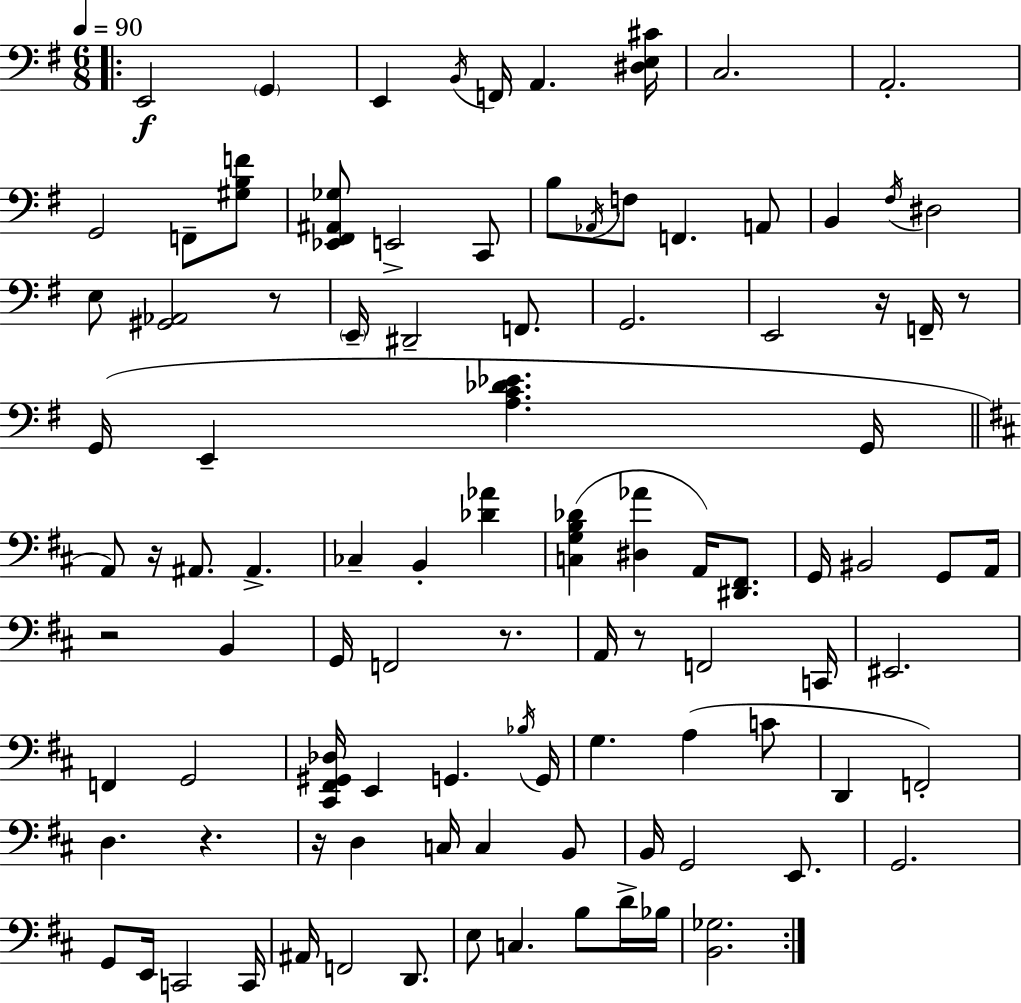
{
  \clef bass
  \numericTimeSignature
  \time 6/8
  \key g \major
  \tempo 4 = 90
  \repeat volta 2 { \bar ".|:" e,2\f \parenthesize g,4 | e,4 \acciaccatura { b,16 } f,16 a,4. <dis e cis'>16 | c2. | a,2.-. | \break g,2 f,8-- <gis b f'>8 | <ees, fis, ais, ges>8 e,2-> c,8 | b8 \acciaccatura { aes,16 } f8 f,4. a,8 | b,4 \acciaccatura { fis16 } dis2 | \break e8 <gis, aes,>2 r8 | \parenthesize e,16-- dis,2-- f,8. | g,2. | e,2 r16 f,16-- r8 | \break g,16( e,4-- <a c' des' ees'>4. g,16 | \bar "||" \break \key b \minor a,8) r16 ais,8. ais,4.-> | ces4-- b,4-. <des' aes'>4 | <c g b des'>4( <dis aes'>4 a,16) <dis, fis,>8. | g,16 bis,2 g,8 a,16 | \break r2 b,4 | g,16 f,2 r8. | a,16 r8 f,2 c,16 | eis,2. | \break f,4 g,2 | <cis, fis, gis, des>16 e,4 g,4. \acciaccatura { bes16 } g,16 | g4. a4( c'8 | d,4 f,2-.) | \break d4. r4. | r16 d4 c16 c4 b,8 | b,16 g,2 e,8. | g,2. | \break g,8 e,16 c,2 c,16 | ais,16 f,2 d,8. | e8 c4. b8 d'16-> bes16 | <b, ges>2. | \break }
}